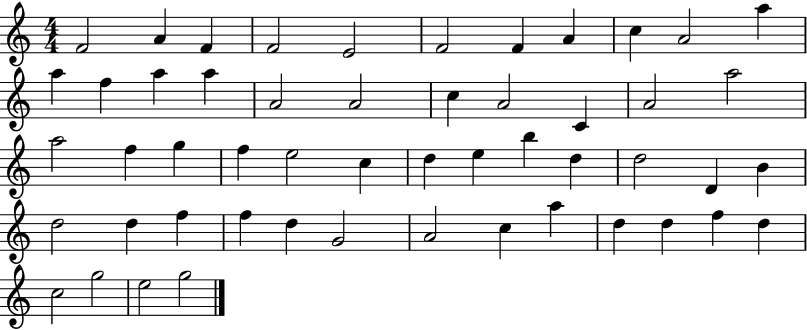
F4/h A4/q F4/q F4/h E4/h F4/h F4/q A4/q C5/q A4/h A5/q A5/q F5/q A5/q A5/q A4/h A4/h C5/q A4/h C4/q A4/h A5/h A5/h F5/q G5/q F5/q E5/h C5/q D5/q E5/q B5/q D5/q D5/h D4/q B4/q D5/h D5/q F5/q F5/q D5/q G4/h A4/h C5/q A5/q D5/q D5/q F5/q D5/q C5/h G5/h E5/h G5/h